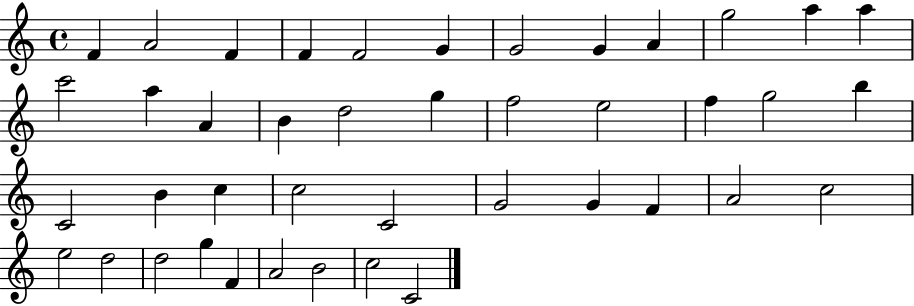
{
  \clef treble
  \time 4/4
  \defaultTimeSignature
  \key c \major
  f'4 a'2 f'4 | f'4 f'2 g'4 | g'2 g'4 a'4 | g''2 a''4 a''4 | \break c'''2 a''4 a'4 | b'4 d''2 g''4 | f''2 e''2 | f''4 g''2 b''4 | \break c'2 b'4 c''4 | c''2 c'2 | g'2 g'4 f'4 | a'2 c''2 | \break e''2 d''2 | d''2 g''4 f'4 | a'2 b'2 | c''2 c'2 | \break \bar "|."
}